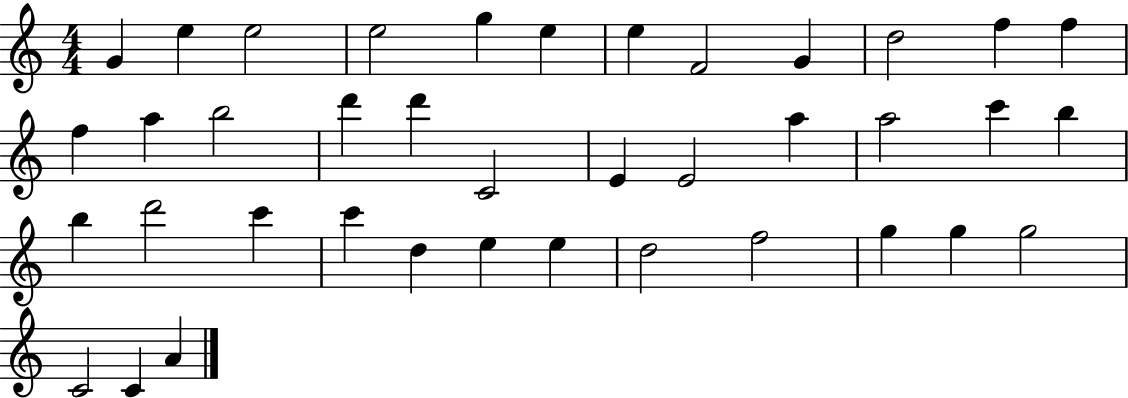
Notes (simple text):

G4/q E5/q E5/h E5/h G5/q E5/q E5/q F4/h G4/q D5/h F5/q F5/q F5/q A5/q B5/h D6/q D6/q C4/h E4/q E4/h A5/q A5/h C6/q B5/q B5/q D6/h C6/q C6/q D5/q E5/q E5/q D5/h F5/h G5/q G5/q G5/h C4/h C4/q A4/q